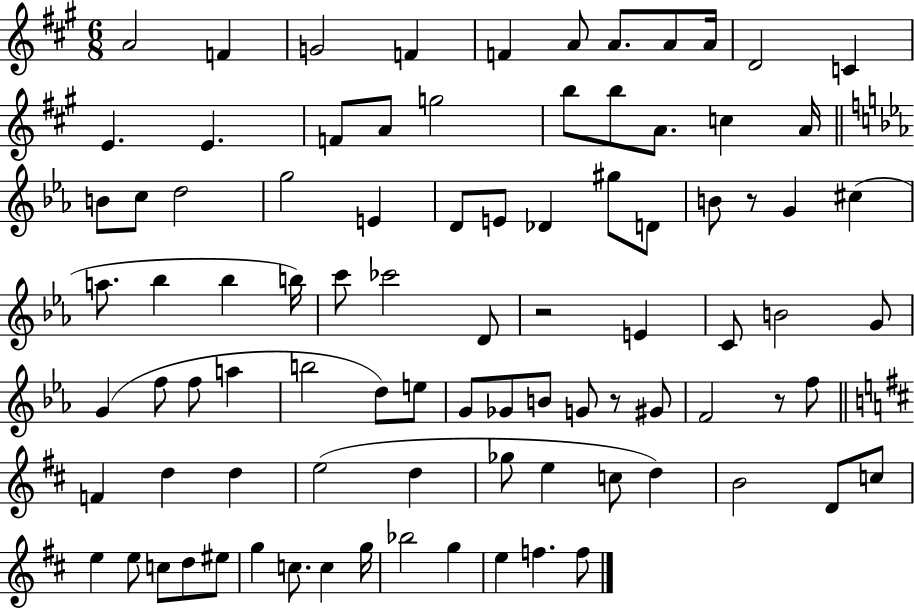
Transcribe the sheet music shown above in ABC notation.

X:1
T:
M:6/8
L:1/8
K:A
A4 =F2 | =G4 =F2 | =F2 A A3/2 A A/2 | D4 =C2 |
E3 E3 | =F A =g4 | b b A3/2 =c2 A/2 ||
K:Eb
=B c d4 | g4 =E2 | D =E _D2 ^g =D | =B z G2 (^c2 |
=a3/2 b2 b2 =b/2) | c' _c'4 D | z4 =E2 | C =B4 G |
(G2 f f =a2 | =b4 d) =e | G _G =B =G z ^G | F4 z f ||
K:D
=F2 d2 d2 | (e4 d2 | _g e2 =c d2) | B4 D =c |
e2 e =c d ^e | g2 =c3/2 =c2 g/2 | _b4 g2 | e2 =f3 =f |]